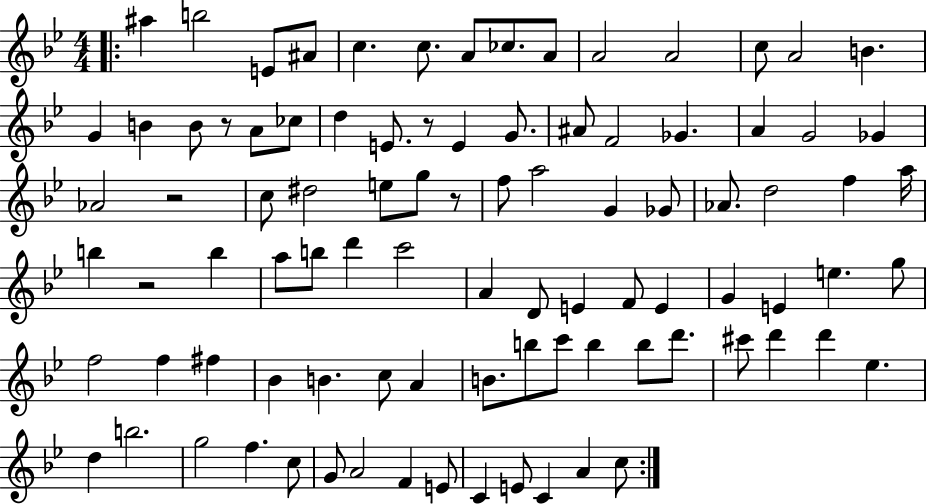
A#5/q B5/h E4/e A#4/e C5/q. C5/e. A4/e Cb5/e. A4/e A4/h A4/h C5/e A4/h B4/q. G4/q B4/q B4/e R/e A4/e Cb5/e D5/q E4/e. R/e E4/q G4/e. A#4/e F4/h Gb4/q. A4/q G4/h Gb4/q Ab4/h R/h C5/e D#5/h E5/e G5/e R/e F5/e A5/h G4/q Gb4/e Ab4/e. D5/h F5/q A5/s B5/q R/h B5/q A5/e B5/e D6/q C6/h A4/q D4/e E4/q F4/e E4/q G4/q E4/q E5/q. G5/e F5/h F5/q F#5/q Bb4/q B4/q. C5/e A4/q B4/e. B5/e C6/e B5/q B5/e D6/e. C#6/e D6/q D6/q Eb5/q. D5/q B5/h. G5/h F5/q. C5/e G4/e A4/h F4/q E4/e C4/q E4/e C4/q A4/q C5/e